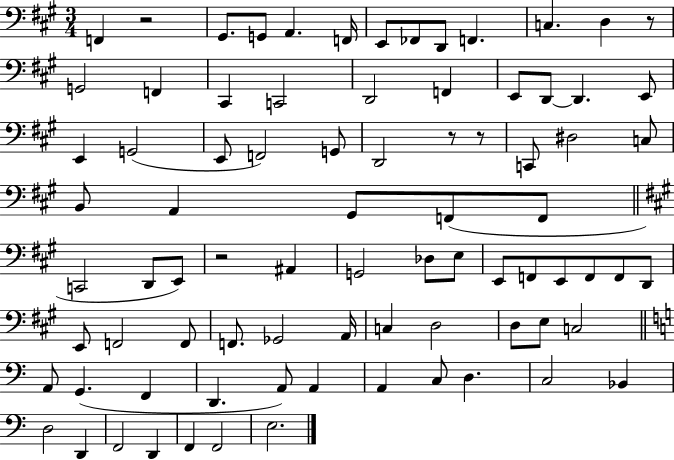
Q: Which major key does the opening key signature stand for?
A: A major